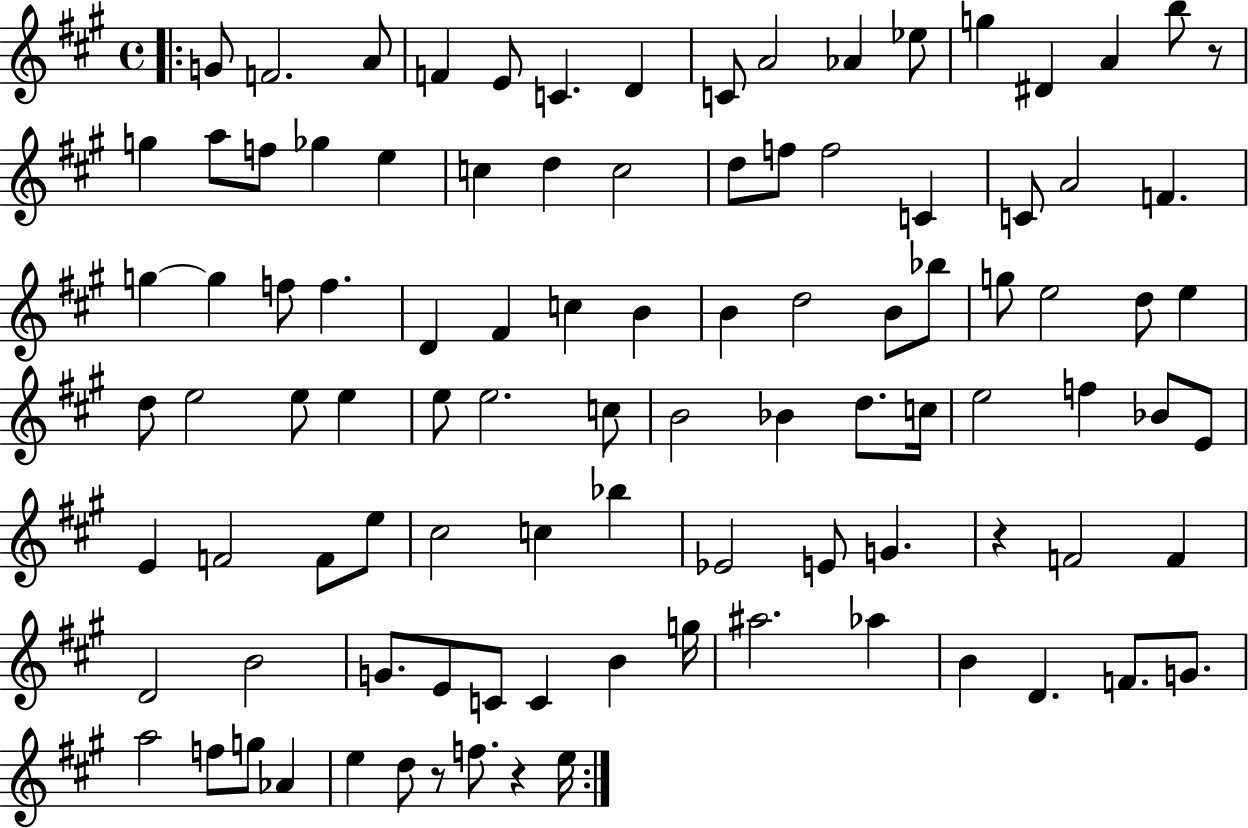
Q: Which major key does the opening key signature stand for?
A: A major